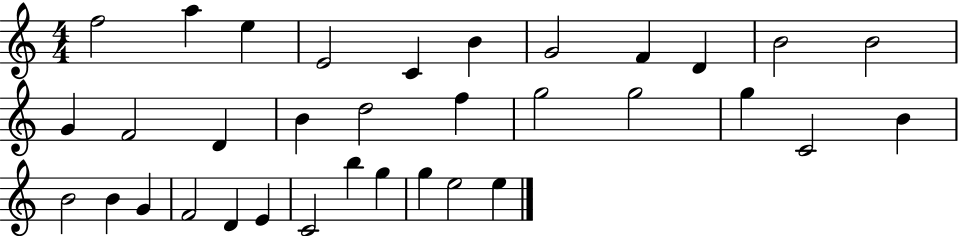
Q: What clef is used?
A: treble